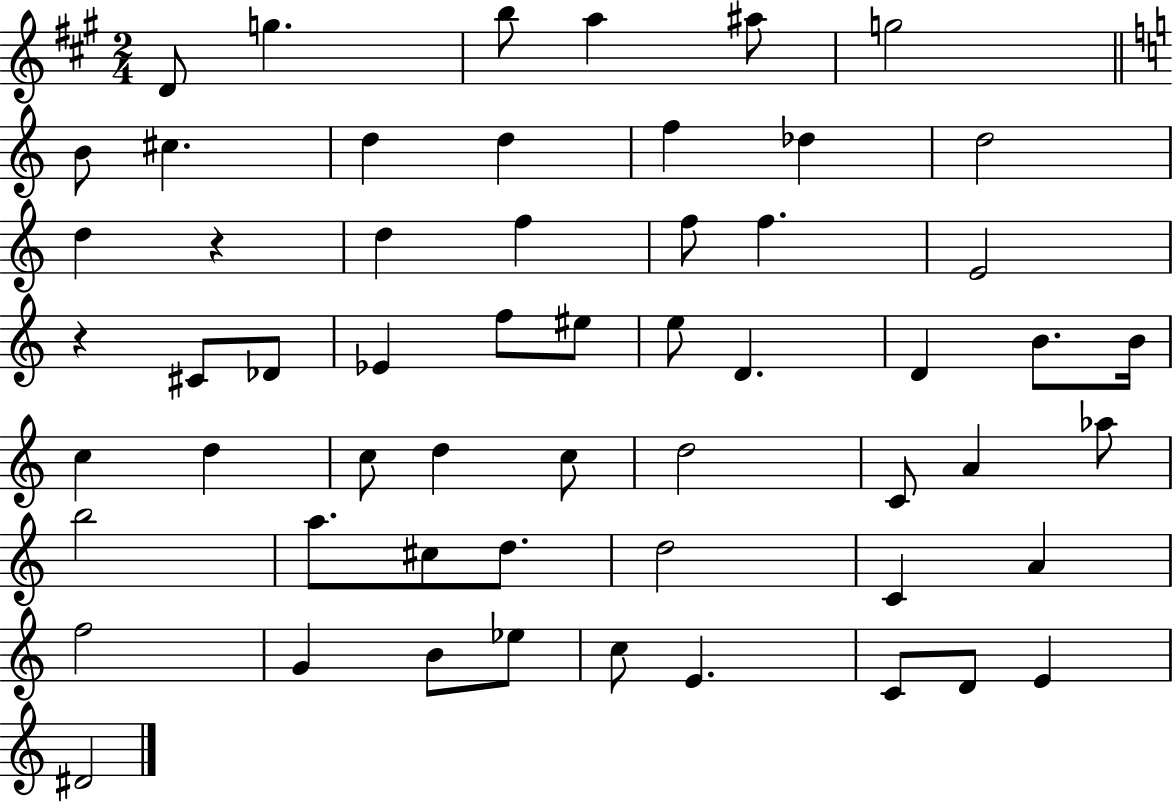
D4/e G5/q. B5/e A5/q A#5/e G5/h B4/e C#5/q. D5/q D5/q F5/q Db5/q D5/h D5/q R/q D5/q F5/q F5/e F5/q. E4/h R/q C#4/e Db4/e Eb4/q F5/e E#5/e E5/e D4/q. D4/q B4/e. B4/s C5/q D5/q C5/e D5/q C5/e D5/h C4/e A4/q Ab5/e B5/h A5/e. C#5/e D5/e. D5/h C4/q A4/q F5/h G4/q B4/e Eb5/e C5/e E4/q. C4/e D4/e E4/q D#4/h